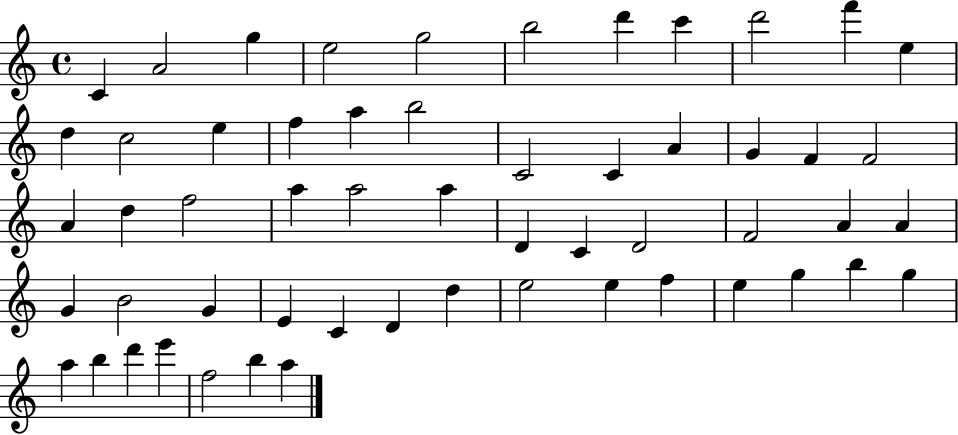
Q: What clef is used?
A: treble